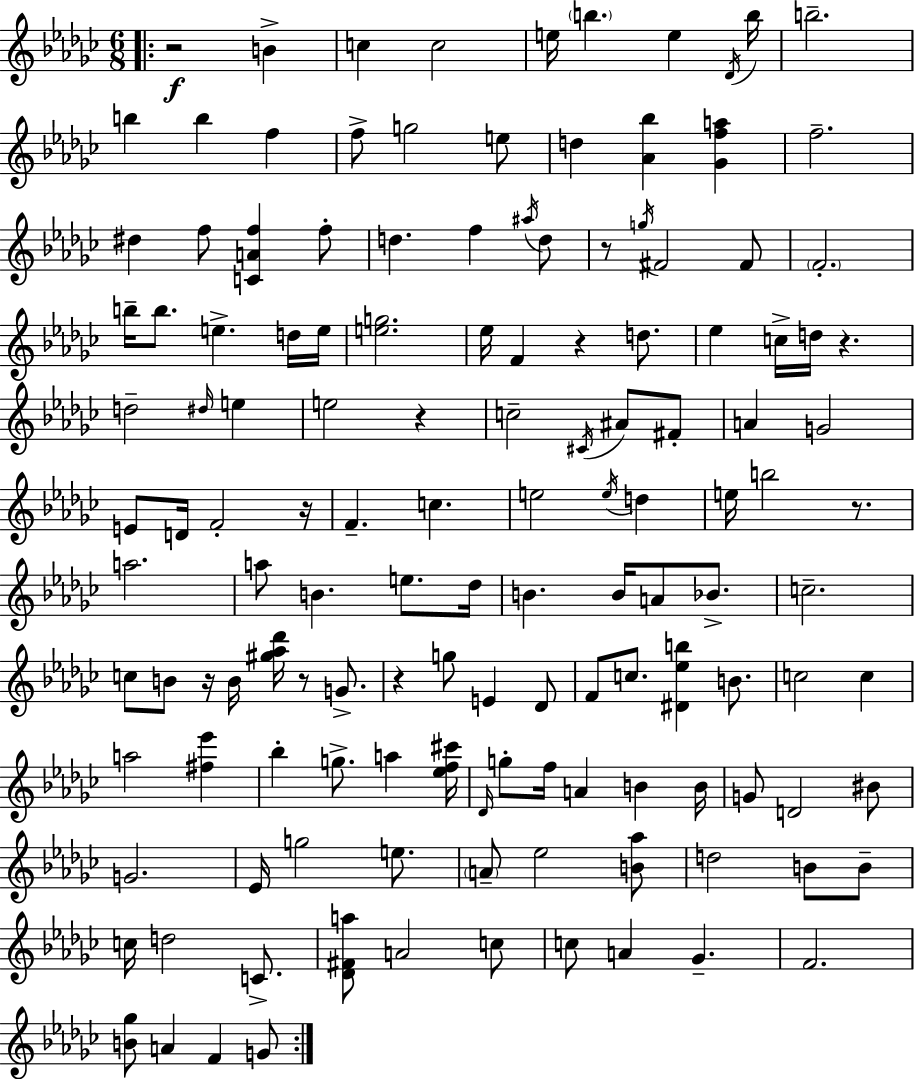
{
  \clef treble
  \numericTimeSignature
  \time 6/8
  \key ees \minor
  \repeat volta 2 { \bar ".|:" r2\f b'4-> | c''4 c''2 | e''16 \parenthesize b''4. e''4 \acciaccatura { des'16 } b''16 | b''2.-- | \break b''4 b''4 f''4 | f''8-> g''2 e''8 | d''4 <aes' bes''>4 <ges' f'' a''>4 | f''2.-- | \break dis''4 f''8 <c' a' f''>4 f''8-. | d''4. f''4 \acciaccatura { ais''16 } d''8 | r8 \acciaccatura { g''16 } fis'2 fis'8 | \parenthesize f'2.-. | \break b''16-- b''8. e''4.-> d''16 e''16 | <e'' g''>2. | ees''16 f'4 r4 d''8. | ees''4 c''16-> d''16 r4. | \break d''2-- \grace { dis''16 } e''4 | e''2 r4 | c''2-- \acciaccatura { cis'16 } ais'8 fis'8-. | a'4 g'2 | \break e'8 d'16 f'2-. r16 | f'4.-- c''4. | e''2 \acciaccatura { e''16 } d''4 | e''16 b''2 r8. | \break a''2. | a''8 b'4. e''8. des''16 | b'4. b'16 a'8 bes'8.-> | c''2.-- | \break c''8 b'8 r16 b'16 <gis'' aes'' des'''>16 r8 g'8.-> | r4 g''8 e'4 des'8 | f'8 c''8. <dis' ees'' b''>4 b'8. | c''2 c''4 | \break a''2 <fis'' ees'''>4 | bes''4-. g''8.-> a''4 <ees'' f'' cis'''>16 | \grace { des'16 } g''8-. f''16 a'4 b'4 b'16 | g'8 d'2 bis'8 | \break g'2. | ees'16 g''2 e''8. | \parenthesize a'8-- ees''2 <b' aes''>8 | d''2 b'8 b'8-- | \break c''16 d''2 c'8.-> | <des' fis' a''>8 a'2 c''8 | c''8 a'4 ges'4.-- | f'2. | \break <b' ges''>8 a'4 f'4 g'8 | }
}